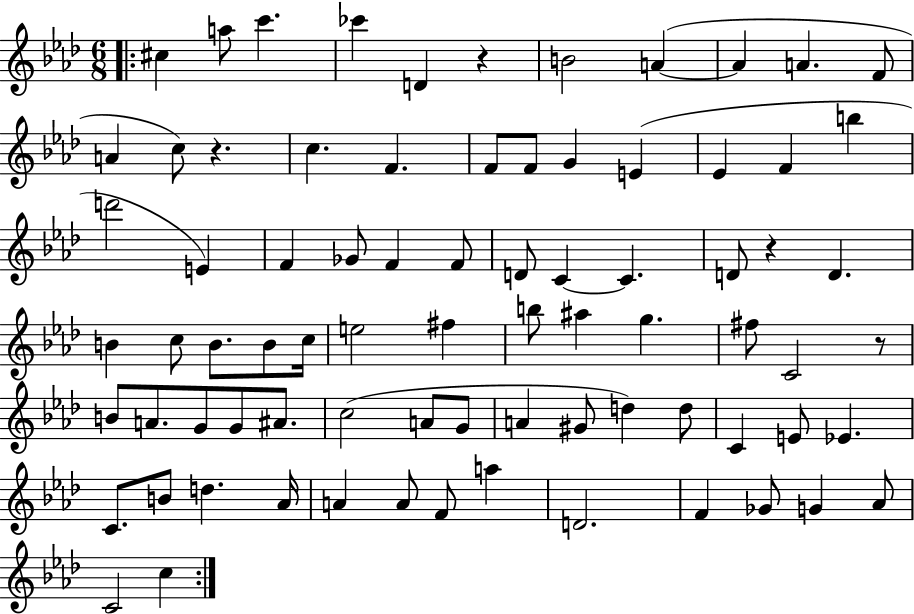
{
  \clef treble
  \numericTimeSignature
  \time 6/8
  \key aes \major
  \repeat volta 2 { \bar ".|:" cis''4 a''8 c'''4. | ces'''4 d'4 r4 | b'2 a'4~( | a'4 a'4. f'8 | \break a'4 c''8) r4. | c''4. f'4. | f'8 f'8 g'4 e'4( | ees'4 f'4 b''4 | \break d'''2 e'4) | f'4 ges'8 f'4 f'8 | d'8 c'4~ c'4. | d'8 r4 d'4. | \break b'4 c''8 b'8. b'8 c''16 | e''2 fis''4 | b''8 ais''4 g''4. | fis''8 c'2 r8 | \break b'8 a'8. g'8 g'8 ais'8. | c''2( a'8 g'8 | a'4 gis'8 d''4) d''8 | c'4 e'8 ees'4. | \break c'8. b'8 d''4. aes'16 | a'4 a'8 f'8 a''4 | d'2. | f'4 ges'8 g'4 aes'8 | \break c'2 c''4 | }
}